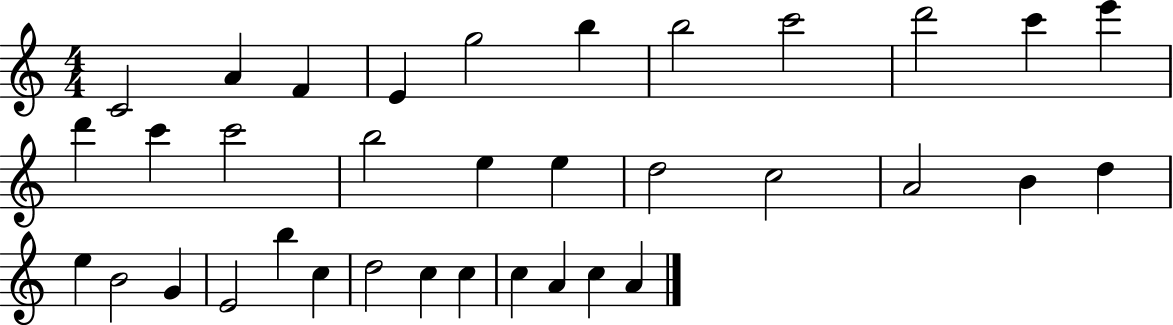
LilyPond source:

{
  \clef treble
  \numericTimeSignature
  \time 4/4
  \key c \major
  c'2 a'4 f'4 | e'4 g''2 b''4 | b''2 c'''2 | d'''2 c'''4 e'''4 | \break d'''4 c'''4 c'''2 | b''2 e''4 e''4 | d''2 c''2 | a'2 b'4 d''4 | \break e''4 b'2 g'4 | e'2 b''4 c''4 | d''2 c''4 c''4 | c''4 a'4 c''4 a'4 | \break \bar "|."
}